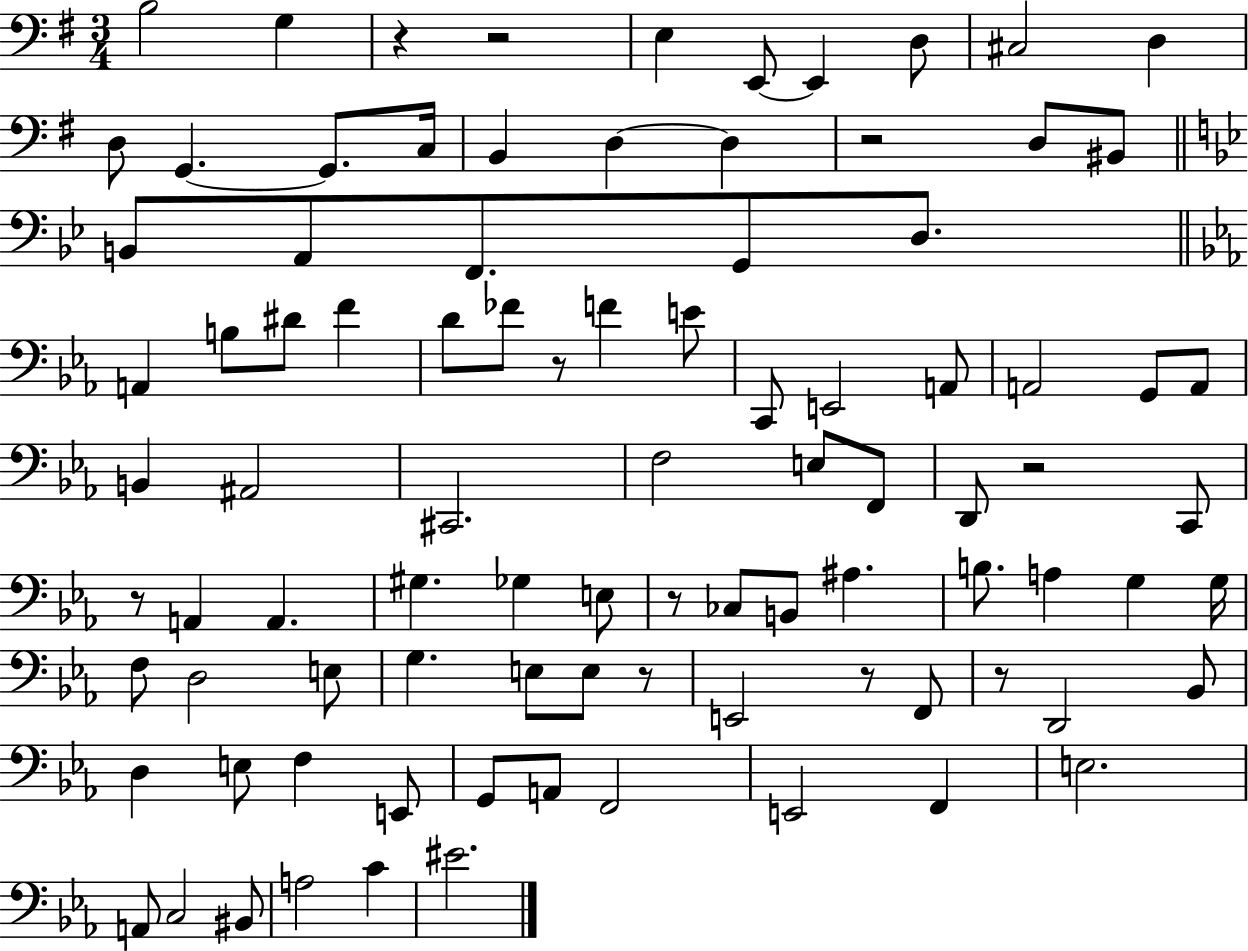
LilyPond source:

{
  \clef bass
  \numericTimeSignature
  \time 3/4
  \key g \major
  b2 g4 | r4 r2 | e4 e,8~ e,4 d8 | cis2 d4 | \break d8 g,4.~ g,8. c16 | b,4 d4~ d4 | r2 d8 bis,8 | \bar "||" \break \key bes \major b,8 a,8 f,8. g,8 d8. | \bar "||" \break \key ees \major a,4 b8 dis'8 f'4 | d'8 fes'8 r8 f'4 e'8 | c,8 e,2 a,8 | a,2 g,8 a,8 | \break b,4 ais,2 | cis,2. | f2 e8 f,8 | d,8 r2 c,8 | \break r8 a,4 a,4. | gis4. ges4 e8 | r8 ces8 b,8 ais4. | b8. a4 g4 g16 | \break f8 d2 e8 | g4. e8 e8 r8 | e,2 r8 f,8 | r8 d,2 bes,8 | \break d4 e8 f4 e,8 | g,8 a,8 f,2 | e,2 f,4 | e2. | \break a,8 c2 bis,8 | a2 c'4 | eis'2. | \bar "|."
}